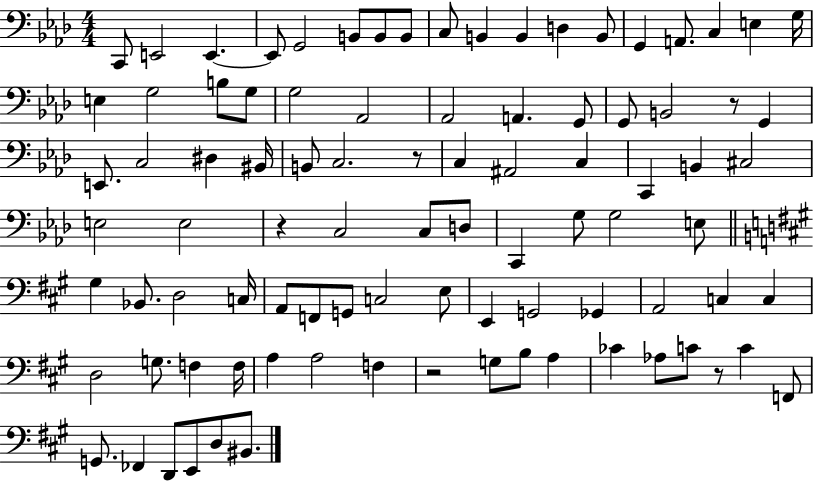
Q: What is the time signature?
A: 4/4